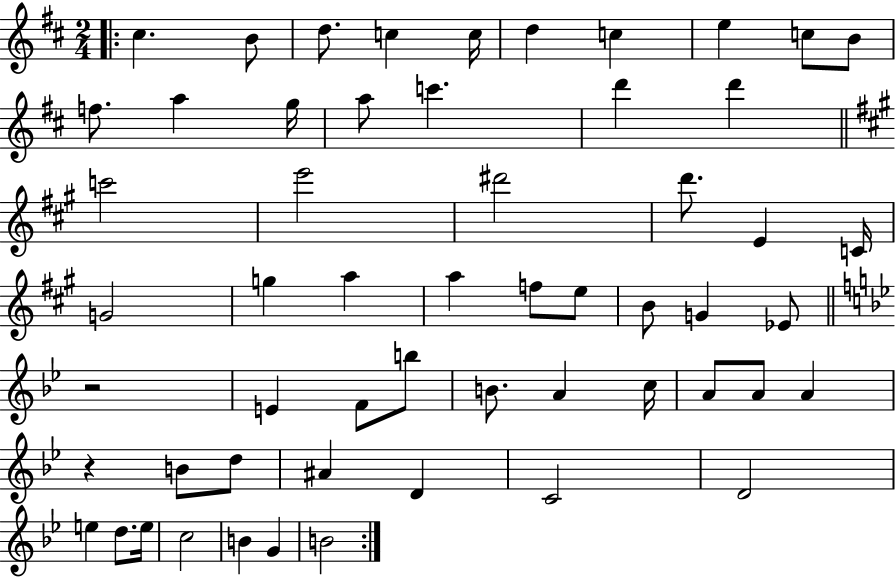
C#5/q. B4/e D5/e. C5/q C5/s D5/q C5/q E5/q C5/e B4/e F5/e. A5/q G5/s A5/e C6/q. D6/q D6/q C6/h E6/h D#6/h D6/e. E4/q C4/s G4/h G5/q A5/q A5/q F5/e E5/e B4/e G4/q Eb4/e R/h E4/q F4/e B5/e B4/e. A4/q C5/s A4/e A4/e A4/q R/q B4/e D5/e A#4/q D4/q C4/h D4/h E5/q D5/e. E5/s C5/h B4/q G4/q B4/h